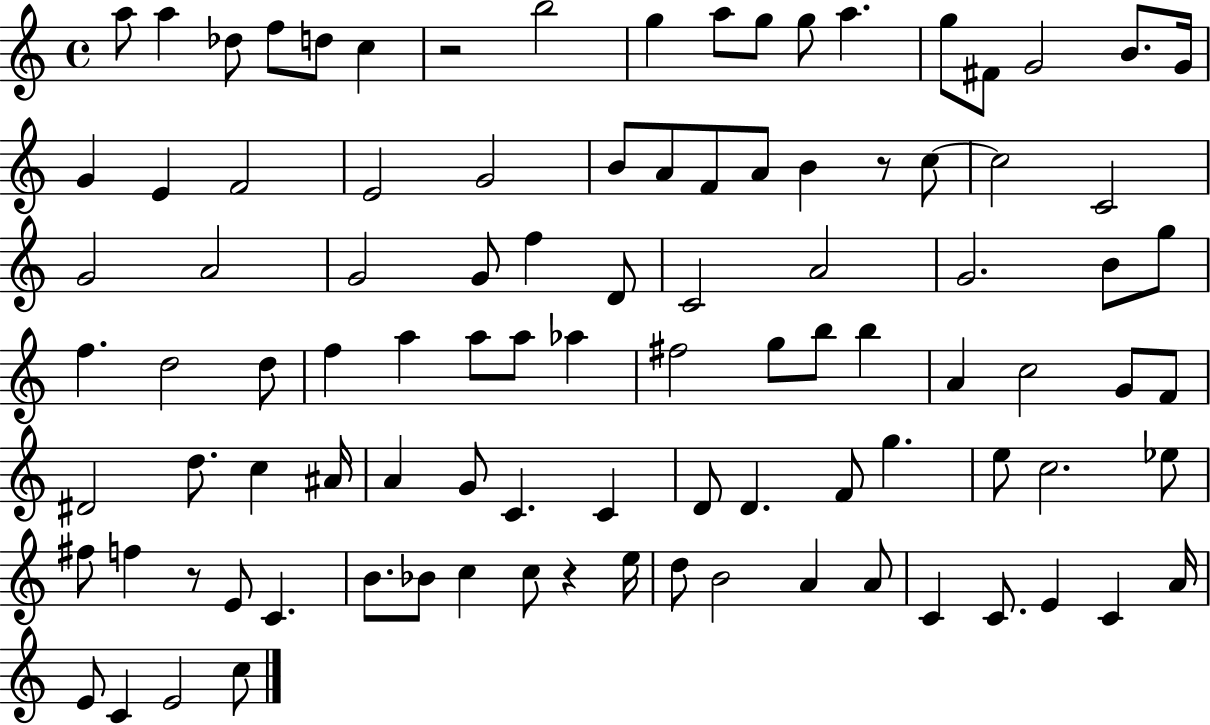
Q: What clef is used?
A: treble